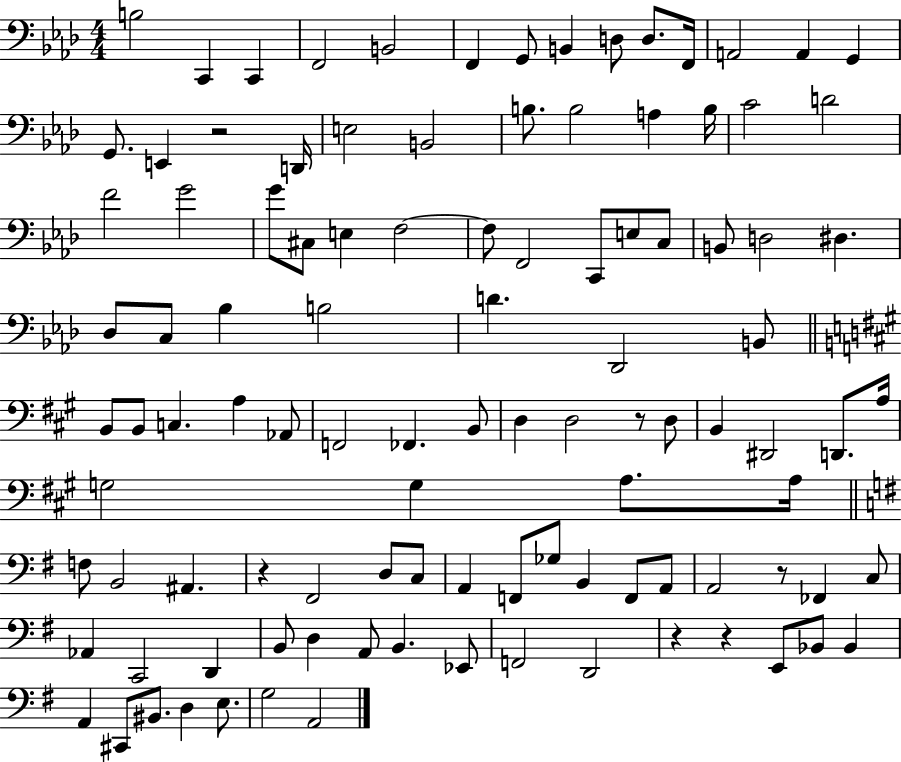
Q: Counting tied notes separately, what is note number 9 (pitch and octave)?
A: D3